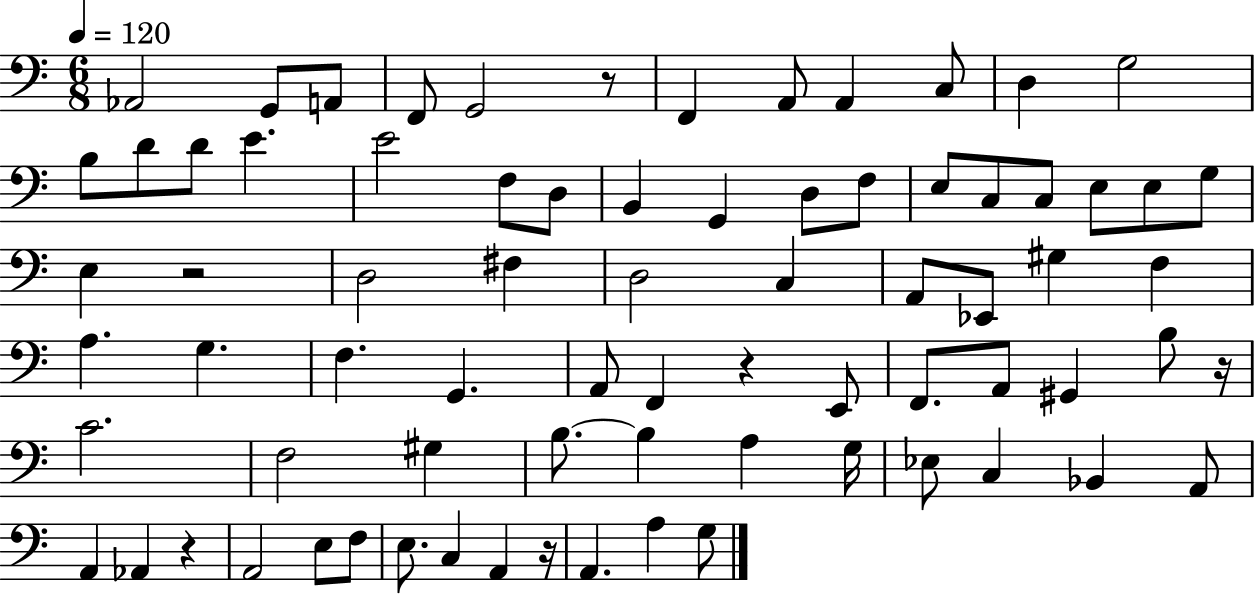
Ab2/h G2/e A2/e F2/e G2/h R/e F2/q A2/e A2/q C3/e D3/q G3/h B3/e D4/e D4/e E4/q. E4/h F3/e D3/e B2/q G2/q D3/e F3/e E3/e C3/e C3/e E3/e E3/e G3/e E3/q R/h D3/h F#3/q D3/h C3/q A2/e Eb2/e G#3/q F3/q A3/q. G3/q. F3/q. G2/q. A2/e F2/q R/q E2/e F2/e. A2/e G#2/q B3/e R/s C4/h. F3/h G#3/q B3/e. B3/q A3/q G3/s Eb3/e C3/q Bb2/q A2/e A2/q Ab2/q R/q A2/h E3/e F3/e E3/e. C3/q A2/q R/s A2/q. A3/q G3/e